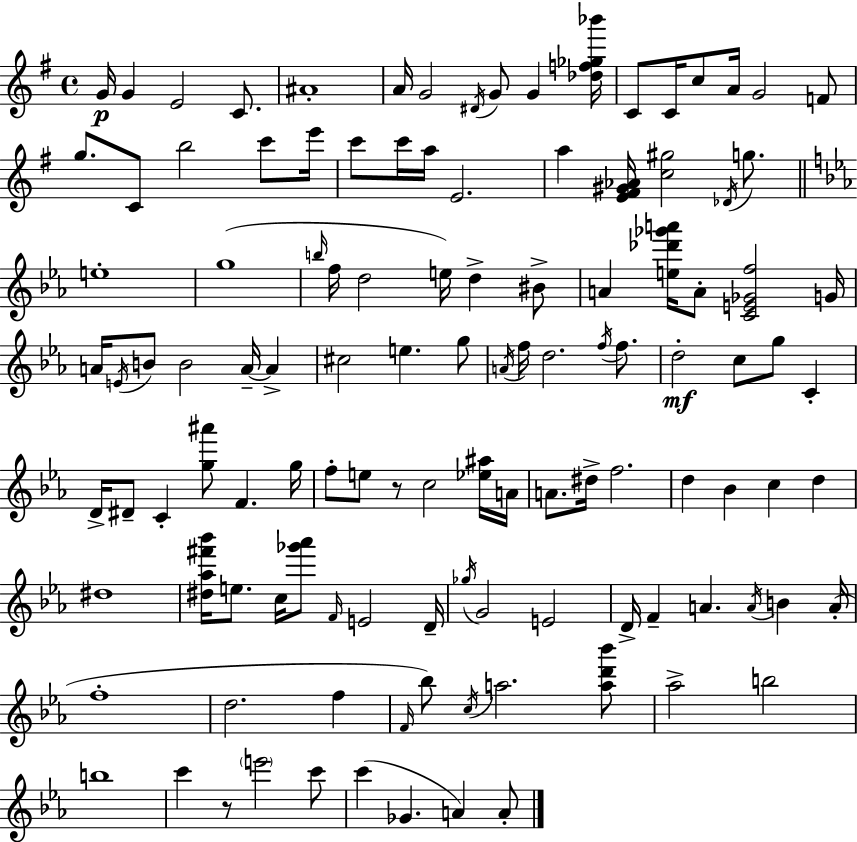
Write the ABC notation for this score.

X:1
T:
M:C
L:1/8
K:G
!p!G/2 G2 E4 C3/2 | .^A8 | A/2 G4 {/^D/2} G G2 [_d=f_g_b']/2 | C C/2 c A/2 G4 =F |
g3/2 C b4 c' e'/2 | c' c'/2 a/2 E6 | a2 [EF^G_A]/2 [c^g]4 {/_D/2} =g3/2 ||
K:Eb
.=e8 | (g8 | {=b/2} f/2 d4 =e/2) !accent!d2 !accent!^B | =A2 [=e_d'_g'=a']/2 .=A [C=E_Gf]4 =G/2 |
=A/2 {/=E/2} =B =B4 !tenuto!=A/2- !accent!=A2 | ^c4 =e3 g | {/=A/2} f/2 d6 {/f/2} f3/2 | !mf!.d4 c g .C2 |
!accent!D/2 !tenuto!^D .C2 [g^a'] F3 g/2 | .f =e z c4 [_e^a]/2 =A/2 | =A3/2 !accent!^d/2 f6 | d2 B2 c2 d2 |
^d8 | [^da^f'b']/2 =e3/2 c/2 [_g'a'] {=F/2} =E4 !tenuto!=D/2 | {/_g/2} =G4 =E4 | !accent!D/2 !tenuto!F2 =A3 {/=A/2} =B2 (.=A/2 |
.f8 | d6 f2 | {F/2} b) {/c/2} =a6 [=ad'b'] | !accent!a4 =b4 |
=b8 | c'2 z =e'4 c' | (c'2 _G3 =A2) .=A |]